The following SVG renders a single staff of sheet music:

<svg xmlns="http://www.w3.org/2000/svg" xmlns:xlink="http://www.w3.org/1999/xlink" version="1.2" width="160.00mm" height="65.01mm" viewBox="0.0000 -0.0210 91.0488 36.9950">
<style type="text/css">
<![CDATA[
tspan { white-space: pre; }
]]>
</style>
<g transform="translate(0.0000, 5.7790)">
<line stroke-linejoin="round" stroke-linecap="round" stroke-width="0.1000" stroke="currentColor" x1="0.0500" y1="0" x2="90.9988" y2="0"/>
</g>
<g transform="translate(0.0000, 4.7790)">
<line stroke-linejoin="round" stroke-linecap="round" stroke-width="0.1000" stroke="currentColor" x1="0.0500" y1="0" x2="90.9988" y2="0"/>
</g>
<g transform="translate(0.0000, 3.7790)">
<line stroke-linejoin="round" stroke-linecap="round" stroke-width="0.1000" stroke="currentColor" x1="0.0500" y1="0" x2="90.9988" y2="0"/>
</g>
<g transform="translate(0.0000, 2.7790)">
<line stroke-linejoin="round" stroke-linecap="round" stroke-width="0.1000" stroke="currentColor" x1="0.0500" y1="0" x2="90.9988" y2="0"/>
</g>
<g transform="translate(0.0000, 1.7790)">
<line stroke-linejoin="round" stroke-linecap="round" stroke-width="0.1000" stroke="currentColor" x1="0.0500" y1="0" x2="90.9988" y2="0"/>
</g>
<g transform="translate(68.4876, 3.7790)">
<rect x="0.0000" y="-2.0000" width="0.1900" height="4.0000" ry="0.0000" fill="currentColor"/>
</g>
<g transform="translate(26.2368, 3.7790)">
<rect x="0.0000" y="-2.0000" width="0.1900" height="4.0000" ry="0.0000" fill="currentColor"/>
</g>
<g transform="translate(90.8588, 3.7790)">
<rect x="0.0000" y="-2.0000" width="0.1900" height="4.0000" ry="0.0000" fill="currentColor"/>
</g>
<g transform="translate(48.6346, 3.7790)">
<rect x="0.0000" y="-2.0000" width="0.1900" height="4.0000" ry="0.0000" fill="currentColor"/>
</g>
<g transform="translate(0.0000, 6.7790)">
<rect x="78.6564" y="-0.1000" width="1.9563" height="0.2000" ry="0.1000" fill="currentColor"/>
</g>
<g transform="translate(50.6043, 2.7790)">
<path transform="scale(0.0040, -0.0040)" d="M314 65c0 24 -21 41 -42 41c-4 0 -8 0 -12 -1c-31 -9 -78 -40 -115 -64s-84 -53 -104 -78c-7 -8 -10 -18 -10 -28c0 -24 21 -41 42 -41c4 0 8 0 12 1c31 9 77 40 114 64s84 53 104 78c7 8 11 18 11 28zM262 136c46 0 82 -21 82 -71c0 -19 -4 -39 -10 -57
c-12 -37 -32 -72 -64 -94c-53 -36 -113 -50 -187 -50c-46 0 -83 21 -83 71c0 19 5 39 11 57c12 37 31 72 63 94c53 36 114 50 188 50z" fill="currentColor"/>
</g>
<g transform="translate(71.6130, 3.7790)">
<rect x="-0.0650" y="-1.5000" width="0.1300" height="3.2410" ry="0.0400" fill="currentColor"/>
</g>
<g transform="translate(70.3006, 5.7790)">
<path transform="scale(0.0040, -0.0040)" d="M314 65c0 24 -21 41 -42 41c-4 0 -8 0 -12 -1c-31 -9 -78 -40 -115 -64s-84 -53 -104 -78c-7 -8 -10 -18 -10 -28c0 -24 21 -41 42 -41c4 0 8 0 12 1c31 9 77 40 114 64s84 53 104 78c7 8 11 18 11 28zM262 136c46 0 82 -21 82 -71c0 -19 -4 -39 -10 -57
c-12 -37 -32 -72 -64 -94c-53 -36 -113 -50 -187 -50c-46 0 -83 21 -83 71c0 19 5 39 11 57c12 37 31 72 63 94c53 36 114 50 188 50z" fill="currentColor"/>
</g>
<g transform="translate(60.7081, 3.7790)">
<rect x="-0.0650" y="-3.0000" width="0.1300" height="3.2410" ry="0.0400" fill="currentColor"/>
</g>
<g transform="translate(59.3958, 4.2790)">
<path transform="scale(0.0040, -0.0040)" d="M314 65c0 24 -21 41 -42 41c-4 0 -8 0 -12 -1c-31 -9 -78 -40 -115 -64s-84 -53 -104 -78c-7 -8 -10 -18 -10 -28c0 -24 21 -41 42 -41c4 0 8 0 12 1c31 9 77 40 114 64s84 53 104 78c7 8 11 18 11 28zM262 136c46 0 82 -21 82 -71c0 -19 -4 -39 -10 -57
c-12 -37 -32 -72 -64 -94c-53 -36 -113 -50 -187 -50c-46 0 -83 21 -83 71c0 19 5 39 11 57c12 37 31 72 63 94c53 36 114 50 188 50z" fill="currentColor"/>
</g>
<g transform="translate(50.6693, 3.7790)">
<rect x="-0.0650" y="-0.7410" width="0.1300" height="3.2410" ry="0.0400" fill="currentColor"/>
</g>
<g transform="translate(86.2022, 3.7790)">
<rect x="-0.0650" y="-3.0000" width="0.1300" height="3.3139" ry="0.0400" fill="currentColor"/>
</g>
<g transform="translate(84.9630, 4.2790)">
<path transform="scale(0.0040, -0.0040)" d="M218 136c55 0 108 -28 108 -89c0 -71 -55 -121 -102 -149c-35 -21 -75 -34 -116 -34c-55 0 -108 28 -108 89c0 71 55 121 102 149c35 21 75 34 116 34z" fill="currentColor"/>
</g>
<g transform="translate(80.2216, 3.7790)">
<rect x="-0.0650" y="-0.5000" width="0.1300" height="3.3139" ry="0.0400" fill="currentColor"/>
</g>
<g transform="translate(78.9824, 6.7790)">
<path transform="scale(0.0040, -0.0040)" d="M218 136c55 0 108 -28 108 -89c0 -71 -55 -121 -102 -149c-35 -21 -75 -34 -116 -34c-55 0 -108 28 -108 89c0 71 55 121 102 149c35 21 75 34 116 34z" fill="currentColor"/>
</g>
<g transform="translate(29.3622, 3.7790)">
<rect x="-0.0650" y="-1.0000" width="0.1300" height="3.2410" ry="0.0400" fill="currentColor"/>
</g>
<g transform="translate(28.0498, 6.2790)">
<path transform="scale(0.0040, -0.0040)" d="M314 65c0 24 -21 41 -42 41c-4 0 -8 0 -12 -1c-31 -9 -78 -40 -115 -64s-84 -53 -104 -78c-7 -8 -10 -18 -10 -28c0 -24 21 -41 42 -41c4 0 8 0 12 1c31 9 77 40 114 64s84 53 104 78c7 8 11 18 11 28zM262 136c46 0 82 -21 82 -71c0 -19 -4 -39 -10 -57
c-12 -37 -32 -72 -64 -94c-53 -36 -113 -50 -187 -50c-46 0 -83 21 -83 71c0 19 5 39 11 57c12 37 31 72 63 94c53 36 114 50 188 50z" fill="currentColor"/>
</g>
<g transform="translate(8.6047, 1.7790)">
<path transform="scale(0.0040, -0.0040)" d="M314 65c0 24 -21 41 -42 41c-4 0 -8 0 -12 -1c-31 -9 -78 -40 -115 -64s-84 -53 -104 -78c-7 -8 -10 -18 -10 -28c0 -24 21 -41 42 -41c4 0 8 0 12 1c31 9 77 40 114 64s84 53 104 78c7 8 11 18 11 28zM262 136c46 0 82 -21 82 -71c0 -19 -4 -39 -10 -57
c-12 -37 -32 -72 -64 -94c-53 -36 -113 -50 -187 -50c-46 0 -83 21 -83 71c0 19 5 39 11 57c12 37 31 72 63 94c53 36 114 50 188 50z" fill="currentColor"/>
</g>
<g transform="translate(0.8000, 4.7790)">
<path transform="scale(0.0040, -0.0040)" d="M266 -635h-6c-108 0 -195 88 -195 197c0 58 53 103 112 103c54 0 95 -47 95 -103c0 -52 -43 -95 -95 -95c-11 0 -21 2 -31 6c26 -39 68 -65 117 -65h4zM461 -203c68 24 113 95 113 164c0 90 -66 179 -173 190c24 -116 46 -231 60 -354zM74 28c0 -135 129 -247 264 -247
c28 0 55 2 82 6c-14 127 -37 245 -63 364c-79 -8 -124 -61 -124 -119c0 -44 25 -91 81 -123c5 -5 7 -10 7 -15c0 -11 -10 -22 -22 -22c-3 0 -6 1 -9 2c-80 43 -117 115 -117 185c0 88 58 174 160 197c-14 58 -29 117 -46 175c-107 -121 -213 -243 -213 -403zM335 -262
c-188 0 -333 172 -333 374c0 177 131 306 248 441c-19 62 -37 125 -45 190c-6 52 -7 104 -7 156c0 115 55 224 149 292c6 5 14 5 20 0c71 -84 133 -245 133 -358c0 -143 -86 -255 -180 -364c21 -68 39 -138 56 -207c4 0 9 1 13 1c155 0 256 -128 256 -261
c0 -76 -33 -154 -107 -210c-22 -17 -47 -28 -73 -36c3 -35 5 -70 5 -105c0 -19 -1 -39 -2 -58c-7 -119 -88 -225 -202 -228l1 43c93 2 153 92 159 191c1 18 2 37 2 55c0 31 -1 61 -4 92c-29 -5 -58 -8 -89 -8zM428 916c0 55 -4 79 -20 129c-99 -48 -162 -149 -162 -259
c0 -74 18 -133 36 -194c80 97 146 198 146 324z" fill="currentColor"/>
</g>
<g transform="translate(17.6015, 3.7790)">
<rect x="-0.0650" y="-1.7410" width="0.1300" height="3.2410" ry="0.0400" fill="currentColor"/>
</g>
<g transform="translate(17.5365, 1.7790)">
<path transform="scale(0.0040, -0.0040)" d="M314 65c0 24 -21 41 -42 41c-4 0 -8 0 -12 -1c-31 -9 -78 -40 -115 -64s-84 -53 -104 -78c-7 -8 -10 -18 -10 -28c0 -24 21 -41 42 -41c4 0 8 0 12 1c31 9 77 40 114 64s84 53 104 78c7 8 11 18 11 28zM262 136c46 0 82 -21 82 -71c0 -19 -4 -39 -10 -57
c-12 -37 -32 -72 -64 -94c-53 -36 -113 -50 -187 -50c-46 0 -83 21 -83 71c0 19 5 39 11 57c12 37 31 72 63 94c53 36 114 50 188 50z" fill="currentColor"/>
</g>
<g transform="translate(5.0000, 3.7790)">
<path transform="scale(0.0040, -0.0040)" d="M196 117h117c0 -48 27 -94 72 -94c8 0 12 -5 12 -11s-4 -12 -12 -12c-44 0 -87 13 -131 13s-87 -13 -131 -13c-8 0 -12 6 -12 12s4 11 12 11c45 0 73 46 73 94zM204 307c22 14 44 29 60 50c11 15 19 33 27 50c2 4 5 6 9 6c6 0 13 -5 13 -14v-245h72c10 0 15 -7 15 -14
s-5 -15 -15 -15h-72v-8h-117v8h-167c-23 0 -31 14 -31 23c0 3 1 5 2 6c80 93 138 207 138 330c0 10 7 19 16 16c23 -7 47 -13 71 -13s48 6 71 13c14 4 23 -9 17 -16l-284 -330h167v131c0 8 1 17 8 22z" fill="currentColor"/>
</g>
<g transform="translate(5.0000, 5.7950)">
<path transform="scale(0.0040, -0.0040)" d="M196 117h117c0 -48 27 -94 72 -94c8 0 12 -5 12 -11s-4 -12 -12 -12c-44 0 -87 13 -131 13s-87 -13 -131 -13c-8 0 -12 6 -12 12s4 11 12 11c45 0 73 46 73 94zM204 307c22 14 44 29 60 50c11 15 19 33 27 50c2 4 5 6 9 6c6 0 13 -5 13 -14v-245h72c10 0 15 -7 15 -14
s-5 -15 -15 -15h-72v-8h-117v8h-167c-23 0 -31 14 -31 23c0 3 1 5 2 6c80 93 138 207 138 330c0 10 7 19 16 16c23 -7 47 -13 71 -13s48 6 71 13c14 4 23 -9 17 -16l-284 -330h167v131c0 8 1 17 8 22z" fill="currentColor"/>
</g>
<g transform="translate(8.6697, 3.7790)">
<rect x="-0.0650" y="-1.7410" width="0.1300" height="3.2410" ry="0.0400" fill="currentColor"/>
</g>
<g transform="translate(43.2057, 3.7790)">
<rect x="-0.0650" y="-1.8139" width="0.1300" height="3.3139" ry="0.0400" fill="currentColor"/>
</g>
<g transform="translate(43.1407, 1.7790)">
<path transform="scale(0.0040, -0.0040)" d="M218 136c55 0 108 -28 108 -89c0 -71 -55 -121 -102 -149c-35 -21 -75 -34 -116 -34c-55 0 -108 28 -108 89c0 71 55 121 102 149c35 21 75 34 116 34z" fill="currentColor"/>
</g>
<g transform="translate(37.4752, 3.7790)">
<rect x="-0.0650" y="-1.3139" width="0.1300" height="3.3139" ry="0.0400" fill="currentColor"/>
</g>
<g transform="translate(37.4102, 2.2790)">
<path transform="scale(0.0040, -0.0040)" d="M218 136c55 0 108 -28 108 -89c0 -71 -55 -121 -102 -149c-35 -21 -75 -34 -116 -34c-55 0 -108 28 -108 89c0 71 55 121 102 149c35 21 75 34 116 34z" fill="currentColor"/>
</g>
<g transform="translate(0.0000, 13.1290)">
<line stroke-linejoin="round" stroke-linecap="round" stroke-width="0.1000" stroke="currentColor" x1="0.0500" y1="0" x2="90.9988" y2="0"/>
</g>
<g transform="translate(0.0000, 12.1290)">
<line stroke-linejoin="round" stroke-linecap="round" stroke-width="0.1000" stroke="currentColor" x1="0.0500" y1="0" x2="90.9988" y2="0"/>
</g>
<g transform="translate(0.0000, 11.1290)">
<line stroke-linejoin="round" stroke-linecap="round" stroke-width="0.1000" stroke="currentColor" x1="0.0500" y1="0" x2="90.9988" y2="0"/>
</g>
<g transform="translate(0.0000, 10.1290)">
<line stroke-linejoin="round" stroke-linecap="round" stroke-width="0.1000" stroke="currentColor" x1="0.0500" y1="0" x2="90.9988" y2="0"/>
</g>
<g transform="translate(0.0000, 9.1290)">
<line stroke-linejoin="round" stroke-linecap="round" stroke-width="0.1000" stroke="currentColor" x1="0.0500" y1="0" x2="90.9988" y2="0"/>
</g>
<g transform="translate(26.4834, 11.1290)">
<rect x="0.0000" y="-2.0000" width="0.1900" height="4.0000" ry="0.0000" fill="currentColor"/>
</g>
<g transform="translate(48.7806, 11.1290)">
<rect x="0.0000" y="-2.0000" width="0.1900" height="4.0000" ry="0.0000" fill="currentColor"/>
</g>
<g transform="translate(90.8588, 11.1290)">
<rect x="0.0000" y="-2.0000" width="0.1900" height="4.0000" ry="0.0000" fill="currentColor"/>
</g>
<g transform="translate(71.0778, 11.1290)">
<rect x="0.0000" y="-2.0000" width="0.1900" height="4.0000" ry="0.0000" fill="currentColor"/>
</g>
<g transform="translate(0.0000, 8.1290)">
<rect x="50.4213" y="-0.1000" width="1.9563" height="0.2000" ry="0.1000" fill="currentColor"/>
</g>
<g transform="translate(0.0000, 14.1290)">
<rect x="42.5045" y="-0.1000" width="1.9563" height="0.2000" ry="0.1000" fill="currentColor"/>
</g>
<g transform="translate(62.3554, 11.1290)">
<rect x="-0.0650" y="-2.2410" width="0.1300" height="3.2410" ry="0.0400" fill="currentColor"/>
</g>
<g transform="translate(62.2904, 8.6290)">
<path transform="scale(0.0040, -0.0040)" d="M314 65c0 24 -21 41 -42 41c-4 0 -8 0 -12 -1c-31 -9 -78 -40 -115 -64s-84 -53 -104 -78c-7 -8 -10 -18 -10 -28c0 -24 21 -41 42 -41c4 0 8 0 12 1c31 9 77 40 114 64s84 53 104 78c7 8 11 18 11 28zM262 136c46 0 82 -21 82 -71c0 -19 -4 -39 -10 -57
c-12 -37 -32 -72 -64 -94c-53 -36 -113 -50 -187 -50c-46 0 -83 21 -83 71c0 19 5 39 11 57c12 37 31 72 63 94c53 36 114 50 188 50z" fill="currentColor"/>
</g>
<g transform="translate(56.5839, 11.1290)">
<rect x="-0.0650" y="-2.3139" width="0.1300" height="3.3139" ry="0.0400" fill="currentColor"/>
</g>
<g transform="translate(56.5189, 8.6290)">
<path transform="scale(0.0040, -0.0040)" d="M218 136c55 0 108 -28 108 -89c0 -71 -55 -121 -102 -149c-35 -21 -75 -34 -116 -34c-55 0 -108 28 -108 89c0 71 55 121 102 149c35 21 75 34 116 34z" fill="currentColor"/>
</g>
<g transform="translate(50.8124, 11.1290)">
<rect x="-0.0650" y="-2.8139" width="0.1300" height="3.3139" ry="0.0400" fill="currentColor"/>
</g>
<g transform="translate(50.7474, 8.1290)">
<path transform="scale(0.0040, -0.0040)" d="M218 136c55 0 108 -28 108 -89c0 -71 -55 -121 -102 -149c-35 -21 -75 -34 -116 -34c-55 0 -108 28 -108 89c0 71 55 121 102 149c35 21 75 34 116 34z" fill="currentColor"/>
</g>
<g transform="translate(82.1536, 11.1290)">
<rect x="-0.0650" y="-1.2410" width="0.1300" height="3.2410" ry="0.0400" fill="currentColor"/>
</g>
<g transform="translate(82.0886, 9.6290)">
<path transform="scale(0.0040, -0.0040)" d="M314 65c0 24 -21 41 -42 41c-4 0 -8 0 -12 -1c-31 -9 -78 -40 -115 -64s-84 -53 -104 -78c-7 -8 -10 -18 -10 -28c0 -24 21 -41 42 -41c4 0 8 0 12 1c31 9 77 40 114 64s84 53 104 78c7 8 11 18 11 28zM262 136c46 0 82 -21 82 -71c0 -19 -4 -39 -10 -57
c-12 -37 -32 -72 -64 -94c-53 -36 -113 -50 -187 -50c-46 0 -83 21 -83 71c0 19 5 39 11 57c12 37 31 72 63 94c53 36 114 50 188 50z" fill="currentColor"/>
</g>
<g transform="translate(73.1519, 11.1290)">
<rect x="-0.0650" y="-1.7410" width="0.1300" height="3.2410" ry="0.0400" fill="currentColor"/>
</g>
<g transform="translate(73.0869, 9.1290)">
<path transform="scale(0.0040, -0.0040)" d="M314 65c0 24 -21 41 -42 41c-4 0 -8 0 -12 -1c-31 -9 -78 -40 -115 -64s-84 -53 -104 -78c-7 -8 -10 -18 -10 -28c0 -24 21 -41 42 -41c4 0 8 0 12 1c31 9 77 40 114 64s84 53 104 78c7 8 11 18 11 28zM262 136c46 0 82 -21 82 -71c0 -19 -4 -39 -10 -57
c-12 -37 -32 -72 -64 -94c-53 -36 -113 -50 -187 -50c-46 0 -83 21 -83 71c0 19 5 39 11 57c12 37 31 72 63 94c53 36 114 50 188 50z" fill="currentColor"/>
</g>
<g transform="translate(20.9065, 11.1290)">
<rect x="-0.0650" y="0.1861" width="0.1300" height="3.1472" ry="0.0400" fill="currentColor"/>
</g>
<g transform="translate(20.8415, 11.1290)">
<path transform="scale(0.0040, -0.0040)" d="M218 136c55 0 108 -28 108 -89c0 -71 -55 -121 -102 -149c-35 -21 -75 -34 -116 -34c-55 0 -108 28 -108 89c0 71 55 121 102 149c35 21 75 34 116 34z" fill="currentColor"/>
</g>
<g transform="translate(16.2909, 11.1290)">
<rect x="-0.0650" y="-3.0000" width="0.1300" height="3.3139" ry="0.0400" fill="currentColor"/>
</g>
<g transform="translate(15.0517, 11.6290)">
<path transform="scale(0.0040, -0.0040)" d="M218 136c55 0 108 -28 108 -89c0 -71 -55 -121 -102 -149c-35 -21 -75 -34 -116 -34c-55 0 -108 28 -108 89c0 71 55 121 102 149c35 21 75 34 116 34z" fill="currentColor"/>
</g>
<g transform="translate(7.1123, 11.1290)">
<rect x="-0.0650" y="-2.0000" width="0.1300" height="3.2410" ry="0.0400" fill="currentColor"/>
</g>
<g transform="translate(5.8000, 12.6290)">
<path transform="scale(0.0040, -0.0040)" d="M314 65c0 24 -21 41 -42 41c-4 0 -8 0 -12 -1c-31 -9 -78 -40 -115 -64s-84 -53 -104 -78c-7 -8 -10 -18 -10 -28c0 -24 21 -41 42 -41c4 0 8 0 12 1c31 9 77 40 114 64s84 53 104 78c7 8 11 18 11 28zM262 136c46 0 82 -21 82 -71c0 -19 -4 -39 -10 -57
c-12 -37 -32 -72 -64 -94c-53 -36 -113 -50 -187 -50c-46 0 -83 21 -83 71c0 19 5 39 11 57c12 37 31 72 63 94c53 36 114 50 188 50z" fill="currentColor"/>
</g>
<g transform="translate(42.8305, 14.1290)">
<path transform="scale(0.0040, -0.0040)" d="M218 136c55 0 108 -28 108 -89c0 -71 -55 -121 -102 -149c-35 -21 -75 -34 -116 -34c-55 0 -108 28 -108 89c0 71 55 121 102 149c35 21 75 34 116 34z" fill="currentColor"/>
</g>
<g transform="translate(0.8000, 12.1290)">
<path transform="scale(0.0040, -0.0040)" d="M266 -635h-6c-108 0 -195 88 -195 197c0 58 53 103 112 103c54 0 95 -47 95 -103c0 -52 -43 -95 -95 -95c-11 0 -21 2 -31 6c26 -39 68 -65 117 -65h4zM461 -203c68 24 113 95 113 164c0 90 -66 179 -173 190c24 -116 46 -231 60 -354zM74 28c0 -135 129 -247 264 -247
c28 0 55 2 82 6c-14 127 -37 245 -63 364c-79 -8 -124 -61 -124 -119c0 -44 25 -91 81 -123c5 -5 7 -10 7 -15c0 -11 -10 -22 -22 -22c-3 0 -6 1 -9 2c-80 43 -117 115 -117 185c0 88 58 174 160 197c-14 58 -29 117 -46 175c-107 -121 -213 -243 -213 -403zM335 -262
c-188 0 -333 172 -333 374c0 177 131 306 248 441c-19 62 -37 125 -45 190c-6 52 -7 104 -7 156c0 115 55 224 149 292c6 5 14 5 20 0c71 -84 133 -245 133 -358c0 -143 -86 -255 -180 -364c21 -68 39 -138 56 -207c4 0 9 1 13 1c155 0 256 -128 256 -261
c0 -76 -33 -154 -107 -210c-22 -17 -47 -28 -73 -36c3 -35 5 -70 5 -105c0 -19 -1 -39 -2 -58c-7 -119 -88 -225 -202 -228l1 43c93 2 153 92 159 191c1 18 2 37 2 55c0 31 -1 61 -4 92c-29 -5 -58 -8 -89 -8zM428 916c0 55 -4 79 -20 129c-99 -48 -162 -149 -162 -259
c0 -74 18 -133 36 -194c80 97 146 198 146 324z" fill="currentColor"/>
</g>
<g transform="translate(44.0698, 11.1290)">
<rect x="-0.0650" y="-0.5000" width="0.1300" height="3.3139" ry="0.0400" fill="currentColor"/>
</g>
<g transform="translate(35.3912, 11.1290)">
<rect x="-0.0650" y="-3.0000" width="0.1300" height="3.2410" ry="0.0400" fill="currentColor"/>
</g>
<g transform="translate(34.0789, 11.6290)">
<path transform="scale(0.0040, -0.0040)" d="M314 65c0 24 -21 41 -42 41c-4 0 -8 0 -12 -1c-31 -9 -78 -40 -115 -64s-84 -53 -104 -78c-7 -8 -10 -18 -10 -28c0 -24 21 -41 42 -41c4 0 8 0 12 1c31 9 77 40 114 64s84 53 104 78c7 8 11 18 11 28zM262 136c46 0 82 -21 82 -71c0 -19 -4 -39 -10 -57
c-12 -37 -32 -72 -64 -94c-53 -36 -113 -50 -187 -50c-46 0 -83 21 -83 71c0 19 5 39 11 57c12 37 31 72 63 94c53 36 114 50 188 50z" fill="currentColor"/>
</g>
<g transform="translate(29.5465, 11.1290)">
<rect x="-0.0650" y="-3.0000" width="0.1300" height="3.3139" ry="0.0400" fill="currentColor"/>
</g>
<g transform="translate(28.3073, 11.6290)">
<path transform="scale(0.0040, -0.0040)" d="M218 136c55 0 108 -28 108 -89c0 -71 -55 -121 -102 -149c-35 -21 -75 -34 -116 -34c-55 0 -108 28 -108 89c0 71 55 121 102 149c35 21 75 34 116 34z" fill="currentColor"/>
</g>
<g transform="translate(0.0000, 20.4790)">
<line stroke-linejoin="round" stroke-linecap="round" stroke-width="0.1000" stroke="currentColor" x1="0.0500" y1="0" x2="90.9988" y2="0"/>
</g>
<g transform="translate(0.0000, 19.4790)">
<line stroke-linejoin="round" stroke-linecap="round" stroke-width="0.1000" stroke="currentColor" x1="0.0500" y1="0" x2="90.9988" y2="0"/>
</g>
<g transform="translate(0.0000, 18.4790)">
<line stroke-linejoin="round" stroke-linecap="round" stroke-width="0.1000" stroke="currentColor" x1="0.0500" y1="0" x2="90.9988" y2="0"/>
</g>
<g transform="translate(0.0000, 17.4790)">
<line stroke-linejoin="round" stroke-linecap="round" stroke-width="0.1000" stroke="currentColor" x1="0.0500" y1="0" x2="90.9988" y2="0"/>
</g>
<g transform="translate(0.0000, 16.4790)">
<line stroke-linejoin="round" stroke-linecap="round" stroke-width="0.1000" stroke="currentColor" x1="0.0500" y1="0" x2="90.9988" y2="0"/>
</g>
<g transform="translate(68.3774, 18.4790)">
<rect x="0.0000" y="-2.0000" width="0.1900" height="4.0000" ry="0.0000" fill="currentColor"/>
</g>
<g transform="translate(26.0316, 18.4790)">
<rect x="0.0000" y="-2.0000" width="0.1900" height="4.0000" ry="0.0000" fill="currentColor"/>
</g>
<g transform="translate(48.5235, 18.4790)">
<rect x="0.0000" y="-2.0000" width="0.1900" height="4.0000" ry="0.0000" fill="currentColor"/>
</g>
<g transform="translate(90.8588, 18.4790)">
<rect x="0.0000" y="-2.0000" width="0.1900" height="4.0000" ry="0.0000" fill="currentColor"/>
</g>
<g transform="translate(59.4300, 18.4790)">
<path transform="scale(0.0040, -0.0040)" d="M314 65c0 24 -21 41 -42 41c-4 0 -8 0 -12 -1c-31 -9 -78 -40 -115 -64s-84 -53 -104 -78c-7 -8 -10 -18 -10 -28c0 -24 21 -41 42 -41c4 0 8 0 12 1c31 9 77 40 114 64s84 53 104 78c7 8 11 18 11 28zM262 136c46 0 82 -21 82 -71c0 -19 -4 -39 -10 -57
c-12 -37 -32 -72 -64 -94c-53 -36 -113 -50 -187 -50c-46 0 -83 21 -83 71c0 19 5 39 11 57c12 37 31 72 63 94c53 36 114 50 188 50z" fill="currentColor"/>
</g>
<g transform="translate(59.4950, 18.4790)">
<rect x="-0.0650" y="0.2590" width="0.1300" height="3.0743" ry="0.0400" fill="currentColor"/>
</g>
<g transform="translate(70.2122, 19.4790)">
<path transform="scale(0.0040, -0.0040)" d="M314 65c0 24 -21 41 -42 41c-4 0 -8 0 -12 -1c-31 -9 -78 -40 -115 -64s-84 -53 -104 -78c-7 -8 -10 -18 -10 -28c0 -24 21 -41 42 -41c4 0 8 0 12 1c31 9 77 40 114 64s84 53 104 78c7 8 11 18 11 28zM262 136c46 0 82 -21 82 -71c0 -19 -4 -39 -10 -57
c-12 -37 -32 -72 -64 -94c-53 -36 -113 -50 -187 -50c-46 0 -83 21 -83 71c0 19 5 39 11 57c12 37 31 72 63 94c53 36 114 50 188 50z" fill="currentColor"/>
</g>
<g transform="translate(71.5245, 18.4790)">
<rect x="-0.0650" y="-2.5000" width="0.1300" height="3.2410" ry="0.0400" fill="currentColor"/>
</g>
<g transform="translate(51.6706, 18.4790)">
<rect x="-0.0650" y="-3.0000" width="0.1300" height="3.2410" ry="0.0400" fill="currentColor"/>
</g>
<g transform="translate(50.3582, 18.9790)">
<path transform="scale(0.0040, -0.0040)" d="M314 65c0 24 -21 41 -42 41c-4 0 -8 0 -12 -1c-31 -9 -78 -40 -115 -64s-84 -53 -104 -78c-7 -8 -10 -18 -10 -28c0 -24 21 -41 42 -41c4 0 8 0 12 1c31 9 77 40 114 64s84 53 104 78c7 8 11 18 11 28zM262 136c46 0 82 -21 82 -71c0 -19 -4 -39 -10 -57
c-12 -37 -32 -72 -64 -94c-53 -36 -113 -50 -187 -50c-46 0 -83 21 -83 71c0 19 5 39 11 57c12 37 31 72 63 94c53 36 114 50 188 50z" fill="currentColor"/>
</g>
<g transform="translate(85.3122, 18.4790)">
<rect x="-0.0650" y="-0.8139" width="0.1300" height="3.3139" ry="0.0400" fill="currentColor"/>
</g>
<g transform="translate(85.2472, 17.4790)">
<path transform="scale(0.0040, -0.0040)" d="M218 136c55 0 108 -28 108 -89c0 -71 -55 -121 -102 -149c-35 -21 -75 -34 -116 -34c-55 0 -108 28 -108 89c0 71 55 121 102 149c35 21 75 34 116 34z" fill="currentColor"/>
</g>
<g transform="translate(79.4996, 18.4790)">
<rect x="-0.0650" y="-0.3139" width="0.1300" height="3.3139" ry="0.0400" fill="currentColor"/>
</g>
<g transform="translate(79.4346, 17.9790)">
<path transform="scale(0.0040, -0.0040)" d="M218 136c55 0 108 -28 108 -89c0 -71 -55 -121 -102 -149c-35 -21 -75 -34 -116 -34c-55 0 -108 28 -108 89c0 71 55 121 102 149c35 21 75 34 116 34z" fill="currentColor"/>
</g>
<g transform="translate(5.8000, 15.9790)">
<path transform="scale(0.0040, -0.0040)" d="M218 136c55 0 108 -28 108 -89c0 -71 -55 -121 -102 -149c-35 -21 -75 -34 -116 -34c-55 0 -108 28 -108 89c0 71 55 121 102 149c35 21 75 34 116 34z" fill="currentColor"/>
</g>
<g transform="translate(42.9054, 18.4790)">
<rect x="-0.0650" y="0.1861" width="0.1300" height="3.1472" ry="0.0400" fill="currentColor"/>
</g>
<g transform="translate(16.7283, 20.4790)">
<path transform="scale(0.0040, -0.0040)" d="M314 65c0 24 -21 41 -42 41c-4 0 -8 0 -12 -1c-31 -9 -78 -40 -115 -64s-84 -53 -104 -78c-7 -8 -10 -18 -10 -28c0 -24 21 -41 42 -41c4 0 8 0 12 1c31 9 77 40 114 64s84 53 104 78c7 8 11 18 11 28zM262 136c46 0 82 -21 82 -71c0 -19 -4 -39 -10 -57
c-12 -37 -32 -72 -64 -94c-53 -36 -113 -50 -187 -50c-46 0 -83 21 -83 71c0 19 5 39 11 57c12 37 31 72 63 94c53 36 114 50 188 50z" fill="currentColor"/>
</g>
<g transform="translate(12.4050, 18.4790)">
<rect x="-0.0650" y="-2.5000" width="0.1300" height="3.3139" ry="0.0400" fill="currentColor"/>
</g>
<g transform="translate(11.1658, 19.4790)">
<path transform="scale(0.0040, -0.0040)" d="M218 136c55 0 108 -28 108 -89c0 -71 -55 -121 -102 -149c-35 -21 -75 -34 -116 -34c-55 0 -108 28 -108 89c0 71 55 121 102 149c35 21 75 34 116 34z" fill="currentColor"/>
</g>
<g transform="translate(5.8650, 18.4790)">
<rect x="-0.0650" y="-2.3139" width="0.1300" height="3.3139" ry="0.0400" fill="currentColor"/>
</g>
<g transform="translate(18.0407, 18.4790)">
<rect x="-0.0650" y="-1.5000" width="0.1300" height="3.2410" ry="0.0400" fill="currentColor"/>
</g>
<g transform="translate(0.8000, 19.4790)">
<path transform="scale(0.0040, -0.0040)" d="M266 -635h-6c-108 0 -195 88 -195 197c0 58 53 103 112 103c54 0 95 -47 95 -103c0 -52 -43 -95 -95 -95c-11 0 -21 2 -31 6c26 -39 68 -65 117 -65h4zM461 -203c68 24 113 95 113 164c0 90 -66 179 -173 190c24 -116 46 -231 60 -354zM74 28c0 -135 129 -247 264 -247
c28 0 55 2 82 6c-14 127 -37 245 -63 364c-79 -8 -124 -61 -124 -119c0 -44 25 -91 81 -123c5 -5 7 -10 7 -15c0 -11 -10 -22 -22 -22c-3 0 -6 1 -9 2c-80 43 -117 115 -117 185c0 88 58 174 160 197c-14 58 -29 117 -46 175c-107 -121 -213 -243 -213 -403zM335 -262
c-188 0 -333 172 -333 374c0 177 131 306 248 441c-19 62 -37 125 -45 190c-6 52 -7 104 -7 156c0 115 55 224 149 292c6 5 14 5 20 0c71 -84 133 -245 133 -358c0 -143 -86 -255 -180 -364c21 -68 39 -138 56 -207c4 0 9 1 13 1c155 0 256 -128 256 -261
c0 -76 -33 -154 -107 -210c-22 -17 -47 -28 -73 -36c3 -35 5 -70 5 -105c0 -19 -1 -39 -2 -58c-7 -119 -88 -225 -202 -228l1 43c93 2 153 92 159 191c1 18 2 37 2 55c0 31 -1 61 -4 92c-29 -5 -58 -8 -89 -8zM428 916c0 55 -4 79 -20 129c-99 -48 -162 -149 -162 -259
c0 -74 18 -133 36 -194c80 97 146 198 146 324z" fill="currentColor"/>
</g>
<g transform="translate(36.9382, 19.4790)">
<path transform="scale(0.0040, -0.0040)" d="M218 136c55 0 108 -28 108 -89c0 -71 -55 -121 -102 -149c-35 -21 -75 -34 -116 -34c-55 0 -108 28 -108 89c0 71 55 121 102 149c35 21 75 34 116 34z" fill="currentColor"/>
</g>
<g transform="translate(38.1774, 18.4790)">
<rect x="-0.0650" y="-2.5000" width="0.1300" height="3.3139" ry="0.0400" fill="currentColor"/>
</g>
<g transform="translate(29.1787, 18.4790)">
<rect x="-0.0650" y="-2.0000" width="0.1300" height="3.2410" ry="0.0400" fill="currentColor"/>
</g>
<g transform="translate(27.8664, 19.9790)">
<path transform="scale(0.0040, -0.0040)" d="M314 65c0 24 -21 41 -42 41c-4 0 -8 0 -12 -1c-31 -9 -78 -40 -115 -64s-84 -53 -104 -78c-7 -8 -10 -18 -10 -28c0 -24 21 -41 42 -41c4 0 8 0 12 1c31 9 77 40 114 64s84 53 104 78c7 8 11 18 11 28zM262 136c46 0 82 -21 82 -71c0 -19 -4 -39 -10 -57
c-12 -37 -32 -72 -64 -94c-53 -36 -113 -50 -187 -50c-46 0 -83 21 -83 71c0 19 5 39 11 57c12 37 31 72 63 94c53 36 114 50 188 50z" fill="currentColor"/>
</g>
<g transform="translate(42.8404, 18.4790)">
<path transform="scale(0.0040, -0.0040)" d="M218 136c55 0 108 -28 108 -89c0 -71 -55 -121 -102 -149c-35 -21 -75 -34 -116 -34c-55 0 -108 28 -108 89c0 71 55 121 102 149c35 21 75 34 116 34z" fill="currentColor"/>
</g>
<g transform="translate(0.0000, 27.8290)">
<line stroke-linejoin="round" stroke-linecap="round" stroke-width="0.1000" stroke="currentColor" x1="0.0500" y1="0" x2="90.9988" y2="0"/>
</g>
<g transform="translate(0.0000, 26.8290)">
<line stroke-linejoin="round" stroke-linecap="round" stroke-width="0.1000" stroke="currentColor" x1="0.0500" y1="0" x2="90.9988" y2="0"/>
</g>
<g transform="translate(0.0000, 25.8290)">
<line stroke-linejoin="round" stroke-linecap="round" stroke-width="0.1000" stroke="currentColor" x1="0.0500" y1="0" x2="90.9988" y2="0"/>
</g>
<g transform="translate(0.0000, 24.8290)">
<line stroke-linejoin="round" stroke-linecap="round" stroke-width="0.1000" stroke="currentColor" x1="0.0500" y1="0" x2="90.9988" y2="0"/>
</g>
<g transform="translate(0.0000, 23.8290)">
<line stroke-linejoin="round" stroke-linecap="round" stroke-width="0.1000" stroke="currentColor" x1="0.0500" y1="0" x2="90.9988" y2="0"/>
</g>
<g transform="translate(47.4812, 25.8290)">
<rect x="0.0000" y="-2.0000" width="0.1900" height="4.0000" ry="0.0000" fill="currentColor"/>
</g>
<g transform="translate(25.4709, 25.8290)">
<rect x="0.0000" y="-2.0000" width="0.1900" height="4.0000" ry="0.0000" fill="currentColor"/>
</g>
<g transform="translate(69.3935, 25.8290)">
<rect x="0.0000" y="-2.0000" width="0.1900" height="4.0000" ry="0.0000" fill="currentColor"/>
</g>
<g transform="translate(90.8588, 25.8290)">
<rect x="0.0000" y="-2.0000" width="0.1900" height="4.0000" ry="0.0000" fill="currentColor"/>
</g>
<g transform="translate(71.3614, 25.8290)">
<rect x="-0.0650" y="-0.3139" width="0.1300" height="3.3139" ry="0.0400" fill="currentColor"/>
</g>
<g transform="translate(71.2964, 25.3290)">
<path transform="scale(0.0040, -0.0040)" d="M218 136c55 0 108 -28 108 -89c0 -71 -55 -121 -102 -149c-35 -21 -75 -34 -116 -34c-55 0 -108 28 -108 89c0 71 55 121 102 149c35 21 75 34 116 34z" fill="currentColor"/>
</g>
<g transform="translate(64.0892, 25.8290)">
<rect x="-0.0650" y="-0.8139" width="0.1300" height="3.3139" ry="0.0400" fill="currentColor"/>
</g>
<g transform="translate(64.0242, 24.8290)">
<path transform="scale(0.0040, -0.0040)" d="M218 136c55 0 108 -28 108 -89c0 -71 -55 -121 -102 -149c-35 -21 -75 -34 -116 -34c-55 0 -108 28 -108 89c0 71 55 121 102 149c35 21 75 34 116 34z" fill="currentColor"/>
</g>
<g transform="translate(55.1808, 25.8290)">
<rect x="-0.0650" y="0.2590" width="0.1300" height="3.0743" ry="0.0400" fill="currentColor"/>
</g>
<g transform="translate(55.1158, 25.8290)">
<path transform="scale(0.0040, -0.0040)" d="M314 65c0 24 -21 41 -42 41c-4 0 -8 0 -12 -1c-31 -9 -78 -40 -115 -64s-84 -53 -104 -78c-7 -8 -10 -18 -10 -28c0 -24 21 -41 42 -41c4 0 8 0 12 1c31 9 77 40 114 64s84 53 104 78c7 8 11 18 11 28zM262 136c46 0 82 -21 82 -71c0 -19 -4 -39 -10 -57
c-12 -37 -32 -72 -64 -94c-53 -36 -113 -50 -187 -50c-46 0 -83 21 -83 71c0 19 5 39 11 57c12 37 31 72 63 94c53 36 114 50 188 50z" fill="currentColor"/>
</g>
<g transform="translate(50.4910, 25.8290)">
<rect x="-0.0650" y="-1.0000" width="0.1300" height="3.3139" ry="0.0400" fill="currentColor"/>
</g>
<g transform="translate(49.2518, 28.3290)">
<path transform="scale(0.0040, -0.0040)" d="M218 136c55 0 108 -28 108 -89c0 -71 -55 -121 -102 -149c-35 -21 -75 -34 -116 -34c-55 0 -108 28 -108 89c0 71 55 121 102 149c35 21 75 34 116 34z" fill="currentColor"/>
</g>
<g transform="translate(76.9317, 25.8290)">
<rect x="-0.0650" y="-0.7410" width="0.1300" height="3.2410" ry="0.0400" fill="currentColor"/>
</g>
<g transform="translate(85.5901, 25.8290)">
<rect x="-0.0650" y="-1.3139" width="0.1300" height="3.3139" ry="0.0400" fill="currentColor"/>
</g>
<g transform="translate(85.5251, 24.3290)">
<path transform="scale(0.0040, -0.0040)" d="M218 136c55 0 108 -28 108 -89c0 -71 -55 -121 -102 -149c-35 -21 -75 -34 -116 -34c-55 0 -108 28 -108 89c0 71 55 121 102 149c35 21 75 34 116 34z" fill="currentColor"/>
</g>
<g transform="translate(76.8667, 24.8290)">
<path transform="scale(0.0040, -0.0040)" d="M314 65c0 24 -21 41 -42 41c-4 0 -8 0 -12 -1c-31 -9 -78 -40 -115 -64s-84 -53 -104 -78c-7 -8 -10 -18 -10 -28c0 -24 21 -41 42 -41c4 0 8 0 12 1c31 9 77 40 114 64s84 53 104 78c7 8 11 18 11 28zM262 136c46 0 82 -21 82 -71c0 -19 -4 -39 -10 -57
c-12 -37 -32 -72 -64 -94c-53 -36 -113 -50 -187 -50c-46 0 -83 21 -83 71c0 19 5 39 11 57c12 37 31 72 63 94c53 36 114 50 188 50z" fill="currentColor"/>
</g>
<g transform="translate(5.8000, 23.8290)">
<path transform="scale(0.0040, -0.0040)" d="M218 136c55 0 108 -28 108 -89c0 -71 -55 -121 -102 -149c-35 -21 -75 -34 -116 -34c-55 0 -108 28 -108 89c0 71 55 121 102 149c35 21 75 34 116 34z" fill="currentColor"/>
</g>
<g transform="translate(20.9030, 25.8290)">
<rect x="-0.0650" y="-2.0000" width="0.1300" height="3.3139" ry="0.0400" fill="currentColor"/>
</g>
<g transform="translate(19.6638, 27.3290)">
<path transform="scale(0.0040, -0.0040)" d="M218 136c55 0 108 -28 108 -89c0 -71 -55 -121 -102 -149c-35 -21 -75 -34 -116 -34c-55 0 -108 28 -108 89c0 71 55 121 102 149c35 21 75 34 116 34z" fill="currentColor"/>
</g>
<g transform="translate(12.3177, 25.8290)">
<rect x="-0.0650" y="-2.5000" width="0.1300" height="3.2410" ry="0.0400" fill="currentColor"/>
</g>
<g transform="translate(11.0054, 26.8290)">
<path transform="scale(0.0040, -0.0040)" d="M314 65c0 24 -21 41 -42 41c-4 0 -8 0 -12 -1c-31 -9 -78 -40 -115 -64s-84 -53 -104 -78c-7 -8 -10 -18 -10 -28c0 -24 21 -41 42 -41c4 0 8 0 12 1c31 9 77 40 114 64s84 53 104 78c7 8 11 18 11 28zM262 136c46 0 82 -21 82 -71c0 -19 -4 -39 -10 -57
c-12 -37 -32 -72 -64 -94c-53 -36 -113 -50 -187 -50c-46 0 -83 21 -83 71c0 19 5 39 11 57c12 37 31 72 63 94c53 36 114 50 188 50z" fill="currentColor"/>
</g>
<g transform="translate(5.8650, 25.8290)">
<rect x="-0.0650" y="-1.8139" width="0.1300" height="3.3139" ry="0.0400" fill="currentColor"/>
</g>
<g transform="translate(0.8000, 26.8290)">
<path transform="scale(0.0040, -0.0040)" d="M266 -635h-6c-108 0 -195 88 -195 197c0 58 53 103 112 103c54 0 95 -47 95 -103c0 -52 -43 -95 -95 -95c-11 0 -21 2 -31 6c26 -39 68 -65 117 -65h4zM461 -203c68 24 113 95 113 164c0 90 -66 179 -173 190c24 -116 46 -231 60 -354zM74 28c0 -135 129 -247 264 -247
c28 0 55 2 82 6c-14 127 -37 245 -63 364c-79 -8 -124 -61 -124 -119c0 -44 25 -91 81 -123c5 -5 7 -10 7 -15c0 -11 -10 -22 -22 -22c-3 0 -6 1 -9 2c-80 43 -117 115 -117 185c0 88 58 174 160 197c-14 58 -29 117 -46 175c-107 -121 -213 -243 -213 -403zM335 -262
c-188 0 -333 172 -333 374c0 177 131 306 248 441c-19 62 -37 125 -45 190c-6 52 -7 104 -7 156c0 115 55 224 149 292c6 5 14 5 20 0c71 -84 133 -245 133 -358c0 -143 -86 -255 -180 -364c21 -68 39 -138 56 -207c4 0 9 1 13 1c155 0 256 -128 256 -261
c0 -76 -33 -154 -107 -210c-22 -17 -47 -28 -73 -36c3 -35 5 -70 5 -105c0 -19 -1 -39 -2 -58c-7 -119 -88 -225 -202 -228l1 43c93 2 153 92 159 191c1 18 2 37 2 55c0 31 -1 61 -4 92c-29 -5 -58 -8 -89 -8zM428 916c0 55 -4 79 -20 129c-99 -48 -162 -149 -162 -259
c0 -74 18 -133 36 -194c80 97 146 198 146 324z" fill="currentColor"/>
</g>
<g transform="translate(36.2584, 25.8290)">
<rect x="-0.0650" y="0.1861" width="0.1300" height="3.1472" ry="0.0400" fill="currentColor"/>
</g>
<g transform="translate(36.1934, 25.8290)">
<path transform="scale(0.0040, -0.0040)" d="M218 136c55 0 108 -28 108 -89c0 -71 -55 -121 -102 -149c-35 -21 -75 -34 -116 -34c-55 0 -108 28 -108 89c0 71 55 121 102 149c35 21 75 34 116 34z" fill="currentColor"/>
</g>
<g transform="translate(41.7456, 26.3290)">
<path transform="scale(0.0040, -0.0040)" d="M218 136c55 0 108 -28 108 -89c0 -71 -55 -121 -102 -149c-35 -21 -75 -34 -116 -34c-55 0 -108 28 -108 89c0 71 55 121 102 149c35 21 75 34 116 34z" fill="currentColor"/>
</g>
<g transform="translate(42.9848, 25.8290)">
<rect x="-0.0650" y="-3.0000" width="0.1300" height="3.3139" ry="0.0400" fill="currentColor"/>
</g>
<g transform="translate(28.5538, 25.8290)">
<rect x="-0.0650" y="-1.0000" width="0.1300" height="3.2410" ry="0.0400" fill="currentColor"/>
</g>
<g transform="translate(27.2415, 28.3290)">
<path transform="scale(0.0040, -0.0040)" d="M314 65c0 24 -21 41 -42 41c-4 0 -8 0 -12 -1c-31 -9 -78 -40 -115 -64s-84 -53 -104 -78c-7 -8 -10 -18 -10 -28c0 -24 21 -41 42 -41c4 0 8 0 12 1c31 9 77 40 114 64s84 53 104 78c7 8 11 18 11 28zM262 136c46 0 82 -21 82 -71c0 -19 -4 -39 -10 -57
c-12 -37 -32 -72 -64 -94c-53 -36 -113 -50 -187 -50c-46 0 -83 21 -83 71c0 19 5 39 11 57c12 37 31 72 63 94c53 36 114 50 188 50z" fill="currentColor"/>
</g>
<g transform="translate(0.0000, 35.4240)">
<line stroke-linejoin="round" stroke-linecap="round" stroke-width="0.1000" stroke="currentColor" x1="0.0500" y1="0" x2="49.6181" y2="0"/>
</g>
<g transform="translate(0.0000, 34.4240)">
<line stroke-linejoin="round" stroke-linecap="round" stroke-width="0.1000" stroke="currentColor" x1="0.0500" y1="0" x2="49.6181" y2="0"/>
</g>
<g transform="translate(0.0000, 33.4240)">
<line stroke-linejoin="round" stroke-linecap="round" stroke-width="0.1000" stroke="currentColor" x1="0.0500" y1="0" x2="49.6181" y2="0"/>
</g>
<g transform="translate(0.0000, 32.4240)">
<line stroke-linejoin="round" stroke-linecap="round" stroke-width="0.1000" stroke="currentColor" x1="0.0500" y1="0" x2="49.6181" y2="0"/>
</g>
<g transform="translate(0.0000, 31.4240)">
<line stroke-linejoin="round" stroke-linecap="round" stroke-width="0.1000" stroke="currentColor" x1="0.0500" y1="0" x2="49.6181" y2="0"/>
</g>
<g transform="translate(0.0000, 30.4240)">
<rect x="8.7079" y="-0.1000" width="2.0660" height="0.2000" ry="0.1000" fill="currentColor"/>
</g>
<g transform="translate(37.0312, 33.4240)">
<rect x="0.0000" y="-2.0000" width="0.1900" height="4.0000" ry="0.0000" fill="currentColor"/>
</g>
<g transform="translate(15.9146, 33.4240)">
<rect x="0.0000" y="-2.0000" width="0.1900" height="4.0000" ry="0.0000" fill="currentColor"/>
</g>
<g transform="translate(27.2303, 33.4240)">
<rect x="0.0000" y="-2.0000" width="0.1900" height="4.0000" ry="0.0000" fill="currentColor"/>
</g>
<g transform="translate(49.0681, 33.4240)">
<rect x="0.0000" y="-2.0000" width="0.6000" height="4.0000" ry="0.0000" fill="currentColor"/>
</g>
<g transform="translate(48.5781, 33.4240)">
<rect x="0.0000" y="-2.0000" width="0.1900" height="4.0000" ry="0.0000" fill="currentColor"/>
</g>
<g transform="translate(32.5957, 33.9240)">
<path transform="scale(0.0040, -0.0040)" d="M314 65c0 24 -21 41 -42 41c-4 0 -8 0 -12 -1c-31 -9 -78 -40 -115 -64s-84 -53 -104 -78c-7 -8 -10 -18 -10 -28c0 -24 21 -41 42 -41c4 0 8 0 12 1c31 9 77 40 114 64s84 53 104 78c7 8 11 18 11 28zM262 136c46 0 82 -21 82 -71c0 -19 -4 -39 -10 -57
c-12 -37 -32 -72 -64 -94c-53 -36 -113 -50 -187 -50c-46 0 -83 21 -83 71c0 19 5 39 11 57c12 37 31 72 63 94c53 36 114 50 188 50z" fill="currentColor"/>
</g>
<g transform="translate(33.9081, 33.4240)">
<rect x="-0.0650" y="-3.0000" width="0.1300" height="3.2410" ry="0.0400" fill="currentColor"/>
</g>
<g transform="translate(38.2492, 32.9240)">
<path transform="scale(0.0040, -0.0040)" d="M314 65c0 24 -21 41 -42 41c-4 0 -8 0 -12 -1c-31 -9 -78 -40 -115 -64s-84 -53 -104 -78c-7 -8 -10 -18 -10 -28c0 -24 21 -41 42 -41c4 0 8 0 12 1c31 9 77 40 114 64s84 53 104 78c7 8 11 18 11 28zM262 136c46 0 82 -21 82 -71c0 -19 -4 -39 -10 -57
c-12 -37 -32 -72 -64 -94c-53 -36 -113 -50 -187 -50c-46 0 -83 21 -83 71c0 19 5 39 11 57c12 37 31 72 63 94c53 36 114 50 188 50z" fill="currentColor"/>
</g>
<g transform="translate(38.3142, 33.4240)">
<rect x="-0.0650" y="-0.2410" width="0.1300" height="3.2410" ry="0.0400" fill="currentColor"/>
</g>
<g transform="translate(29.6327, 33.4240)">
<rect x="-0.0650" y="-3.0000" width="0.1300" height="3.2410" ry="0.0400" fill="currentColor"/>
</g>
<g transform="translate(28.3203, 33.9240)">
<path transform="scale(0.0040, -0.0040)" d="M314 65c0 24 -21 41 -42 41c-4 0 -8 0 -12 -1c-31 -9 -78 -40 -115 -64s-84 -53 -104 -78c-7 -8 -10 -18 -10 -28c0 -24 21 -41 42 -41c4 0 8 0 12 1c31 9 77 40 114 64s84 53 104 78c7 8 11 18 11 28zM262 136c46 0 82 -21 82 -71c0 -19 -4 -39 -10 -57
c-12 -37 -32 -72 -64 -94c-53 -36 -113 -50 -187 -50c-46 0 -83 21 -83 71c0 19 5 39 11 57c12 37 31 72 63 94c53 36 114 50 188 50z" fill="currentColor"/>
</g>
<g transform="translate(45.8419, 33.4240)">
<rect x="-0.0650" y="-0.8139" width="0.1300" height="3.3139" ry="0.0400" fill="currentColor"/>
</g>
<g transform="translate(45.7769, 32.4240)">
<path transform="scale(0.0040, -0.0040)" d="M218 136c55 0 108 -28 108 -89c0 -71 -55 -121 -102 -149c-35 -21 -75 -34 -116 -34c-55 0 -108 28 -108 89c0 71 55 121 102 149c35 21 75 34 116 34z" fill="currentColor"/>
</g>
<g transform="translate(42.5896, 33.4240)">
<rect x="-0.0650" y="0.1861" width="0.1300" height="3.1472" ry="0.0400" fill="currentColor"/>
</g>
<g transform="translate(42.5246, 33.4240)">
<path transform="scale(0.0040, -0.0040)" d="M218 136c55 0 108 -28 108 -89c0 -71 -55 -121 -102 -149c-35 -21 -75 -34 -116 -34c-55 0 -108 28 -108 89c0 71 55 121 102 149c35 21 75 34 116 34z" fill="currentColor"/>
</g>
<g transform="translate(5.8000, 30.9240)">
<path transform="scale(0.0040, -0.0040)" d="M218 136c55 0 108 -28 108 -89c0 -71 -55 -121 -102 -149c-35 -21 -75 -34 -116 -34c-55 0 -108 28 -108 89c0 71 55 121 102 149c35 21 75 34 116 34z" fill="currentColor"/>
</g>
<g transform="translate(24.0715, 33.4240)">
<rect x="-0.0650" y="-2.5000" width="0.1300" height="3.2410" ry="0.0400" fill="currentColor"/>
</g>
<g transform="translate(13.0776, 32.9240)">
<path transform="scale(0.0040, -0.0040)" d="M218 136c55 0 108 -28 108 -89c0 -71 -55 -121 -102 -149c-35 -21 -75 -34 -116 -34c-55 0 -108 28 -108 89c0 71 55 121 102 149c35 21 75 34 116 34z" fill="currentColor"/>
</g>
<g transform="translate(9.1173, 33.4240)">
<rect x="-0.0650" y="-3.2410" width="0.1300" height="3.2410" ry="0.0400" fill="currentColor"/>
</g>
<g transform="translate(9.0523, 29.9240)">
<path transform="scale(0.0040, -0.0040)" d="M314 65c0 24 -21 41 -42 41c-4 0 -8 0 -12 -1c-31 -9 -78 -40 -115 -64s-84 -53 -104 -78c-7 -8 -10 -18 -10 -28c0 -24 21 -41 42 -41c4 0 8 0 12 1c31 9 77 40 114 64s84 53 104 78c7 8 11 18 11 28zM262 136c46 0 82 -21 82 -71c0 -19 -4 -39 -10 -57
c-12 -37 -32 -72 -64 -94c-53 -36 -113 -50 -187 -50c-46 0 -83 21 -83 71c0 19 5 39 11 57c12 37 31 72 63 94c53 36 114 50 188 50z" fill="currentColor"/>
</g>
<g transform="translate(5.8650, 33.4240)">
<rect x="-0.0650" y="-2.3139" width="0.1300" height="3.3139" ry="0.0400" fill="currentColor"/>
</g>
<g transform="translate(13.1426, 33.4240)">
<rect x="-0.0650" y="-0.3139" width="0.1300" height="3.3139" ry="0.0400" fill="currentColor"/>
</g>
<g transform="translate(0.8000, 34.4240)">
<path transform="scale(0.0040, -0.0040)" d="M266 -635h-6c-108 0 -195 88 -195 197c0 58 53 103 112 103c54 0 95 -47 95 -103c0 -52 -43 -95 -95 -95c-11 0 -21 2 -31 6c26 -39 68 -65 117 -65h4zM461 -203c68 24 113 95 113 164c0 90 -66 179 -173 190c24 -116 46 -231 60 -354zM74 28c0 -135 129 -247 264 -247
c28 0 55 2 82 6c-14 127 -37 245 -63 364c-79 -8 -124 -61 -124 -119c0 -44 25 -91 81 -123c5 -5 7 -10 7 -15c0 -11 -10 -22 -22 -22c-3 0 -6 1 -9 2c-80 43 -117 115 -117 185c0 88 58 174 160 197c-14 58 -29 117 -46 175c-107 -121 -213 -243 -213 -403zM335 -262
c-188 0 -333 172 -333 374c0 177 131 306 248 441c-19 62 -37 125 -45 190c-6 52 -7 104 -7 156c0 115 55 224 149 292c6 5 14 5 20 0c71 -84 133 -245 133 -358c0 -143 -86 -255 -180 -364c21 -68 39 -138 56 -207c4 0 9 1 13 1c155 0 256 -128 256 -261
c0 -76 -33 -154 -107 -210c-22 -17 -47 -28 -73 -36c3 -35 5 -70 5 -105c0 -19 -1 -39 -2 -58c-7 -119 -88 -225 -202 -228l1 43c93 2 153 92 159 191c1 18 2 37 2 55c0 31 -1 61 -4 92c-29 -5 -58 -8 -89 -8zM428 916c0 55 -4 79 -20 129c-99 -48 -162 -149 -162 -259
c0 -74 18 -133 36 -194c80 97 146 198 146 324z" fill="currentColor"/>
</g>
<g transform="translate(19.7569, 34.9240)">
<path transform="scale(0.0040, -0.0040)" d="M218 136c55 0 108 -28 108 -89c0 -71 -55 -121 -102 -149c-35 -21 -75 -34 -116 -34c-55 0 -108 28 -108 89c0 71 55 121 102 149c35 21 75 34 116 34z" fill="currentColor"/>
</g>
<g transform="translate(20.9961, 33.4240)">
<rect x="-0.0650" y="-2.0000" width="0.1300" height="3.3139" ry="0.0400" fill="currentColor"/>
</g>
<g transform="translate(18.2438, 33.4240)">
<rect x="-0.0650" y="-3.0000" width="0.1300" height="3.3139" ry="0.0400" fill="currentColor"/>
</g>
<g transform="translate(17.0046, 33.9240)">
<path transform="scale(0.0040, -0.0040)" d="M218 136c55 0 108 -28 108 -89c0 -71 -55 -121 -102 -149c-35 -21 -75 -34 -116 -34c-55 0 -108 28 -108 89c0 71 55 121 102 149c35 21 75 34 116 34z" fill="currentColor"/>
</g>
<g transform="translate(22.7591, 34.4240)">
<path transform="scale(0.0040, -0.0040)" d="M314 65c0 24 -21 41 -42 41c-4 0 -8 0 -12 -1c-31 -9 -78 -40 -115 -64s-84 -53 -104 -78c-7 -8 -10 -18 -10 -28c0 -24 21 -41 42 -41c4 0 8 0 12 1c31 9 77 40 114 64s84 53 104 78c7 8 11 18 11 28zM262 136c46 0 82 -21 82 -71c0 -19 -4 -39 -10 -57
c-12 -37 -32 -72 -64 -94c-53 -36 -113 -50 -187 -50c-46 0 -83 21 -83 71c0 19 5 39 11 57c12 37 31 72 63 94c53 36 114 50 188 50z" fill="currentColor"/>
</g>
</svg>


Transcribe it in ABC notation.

X:1
T:
M:4/4
L:1/8
K:C
f4 f4 | D4 e2 f2 | d4 A4 | E4 C2 A2 |
F4 A2 B2 | A2 A4 C2 | a2 g2 g4 | f4 e4 |
g2 G2 E4 | F4 G2 B2 | A4 B4 | G4 c2 d2 |
f2 G4 F2 | D4 B2 A2 | D2 B4 d2 | c2 d4 e2 |
g2 b4 c2 | A2 F2 G4 | A4 A4 | c4 B2 d2 |]